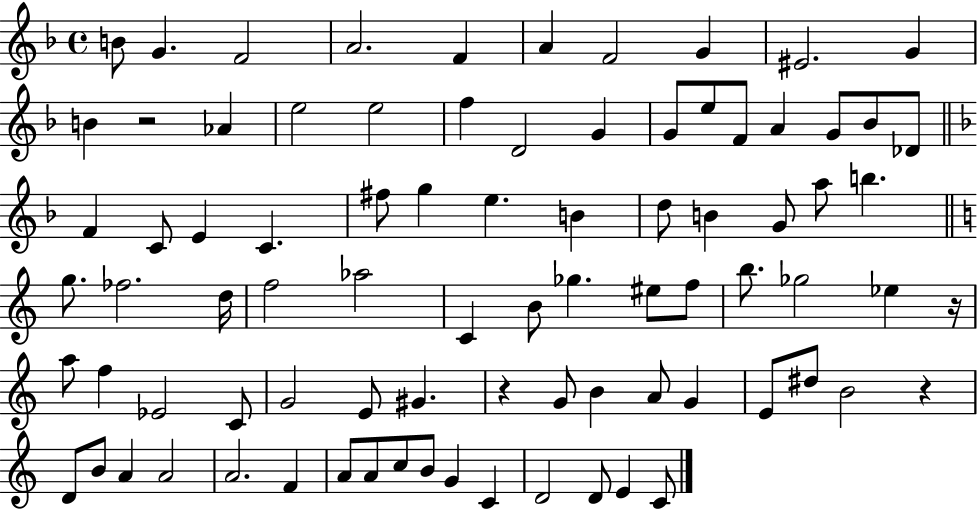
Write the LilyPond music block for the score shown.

{
  \clef treble
  \time 4/4
  \defaultTimeSignature
  \key f \major
  b'8 g'4. f'2 | a'2. f'4 | a'4 f'2 g'4 | eis'2. g'4 | \break b'4 r2 aes'4 | e''2 e''2 | f''4 d'2 g'4 | g'8 e''8 f'8 a'4 g'8 bes'8 des'8 | \break \bar "||" \break \key d \minor f'4 c'8 e'4 c'4. | fis''8 g''4 e''4. b'4 | d''8 b'4 g'8 a''8 b''4. | \bar "||" \break \key a \minor g''8. fes''2. d''16 | f''2 aes''2 | c'4 b'8 ges''4. eis''8 f''8 | b''8. ges''2 ees''4 r16 | \break a''8 f''4 ees'2 c'8 | g'2 e'8 gis'4. | r4 g'8 b'4 a'8 g'4 | e'8 dis''8 b'2 r4 | \break d'8 b'8 a'4 a'2 | a'2. f'4 | a'8 a'8 c''8 b'8 g'4 c'4 | d'2 d'8 e'4 c'8 | \break \bar "|."
}